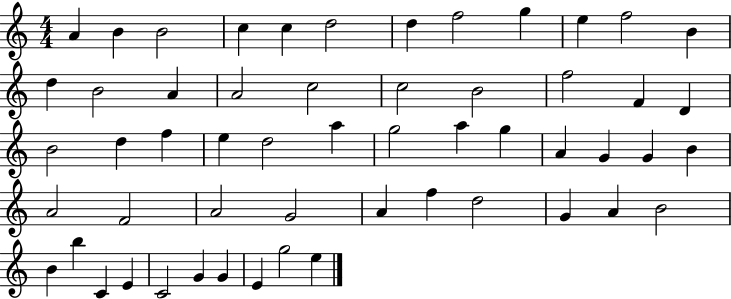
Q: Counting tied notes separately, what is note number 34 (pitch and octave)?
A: G4